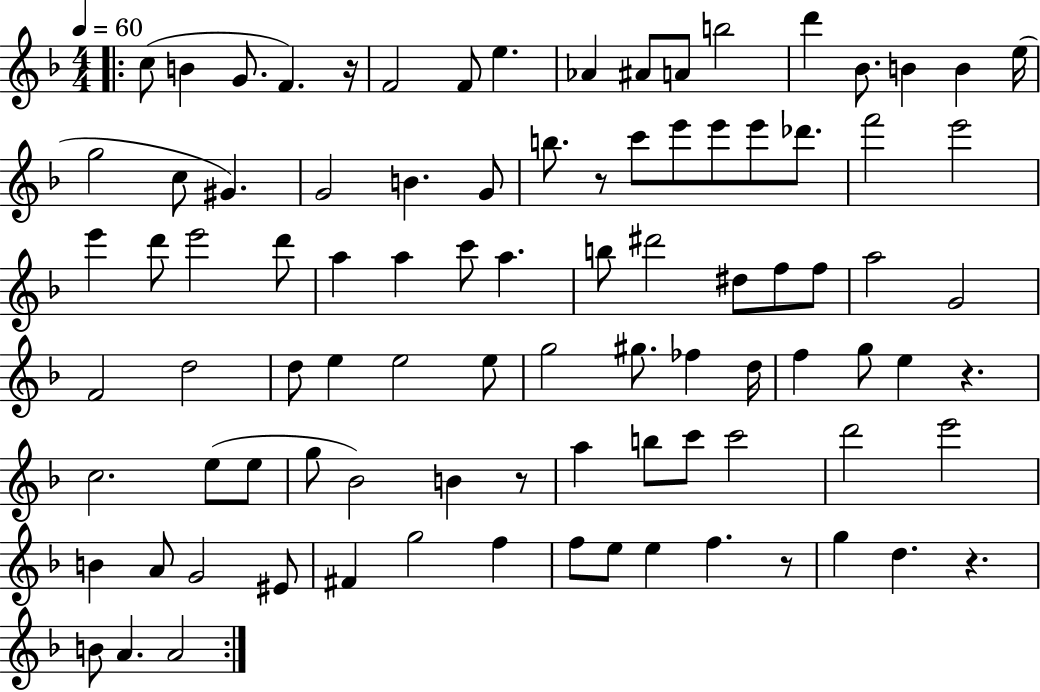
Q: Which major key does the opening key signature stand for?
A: F major